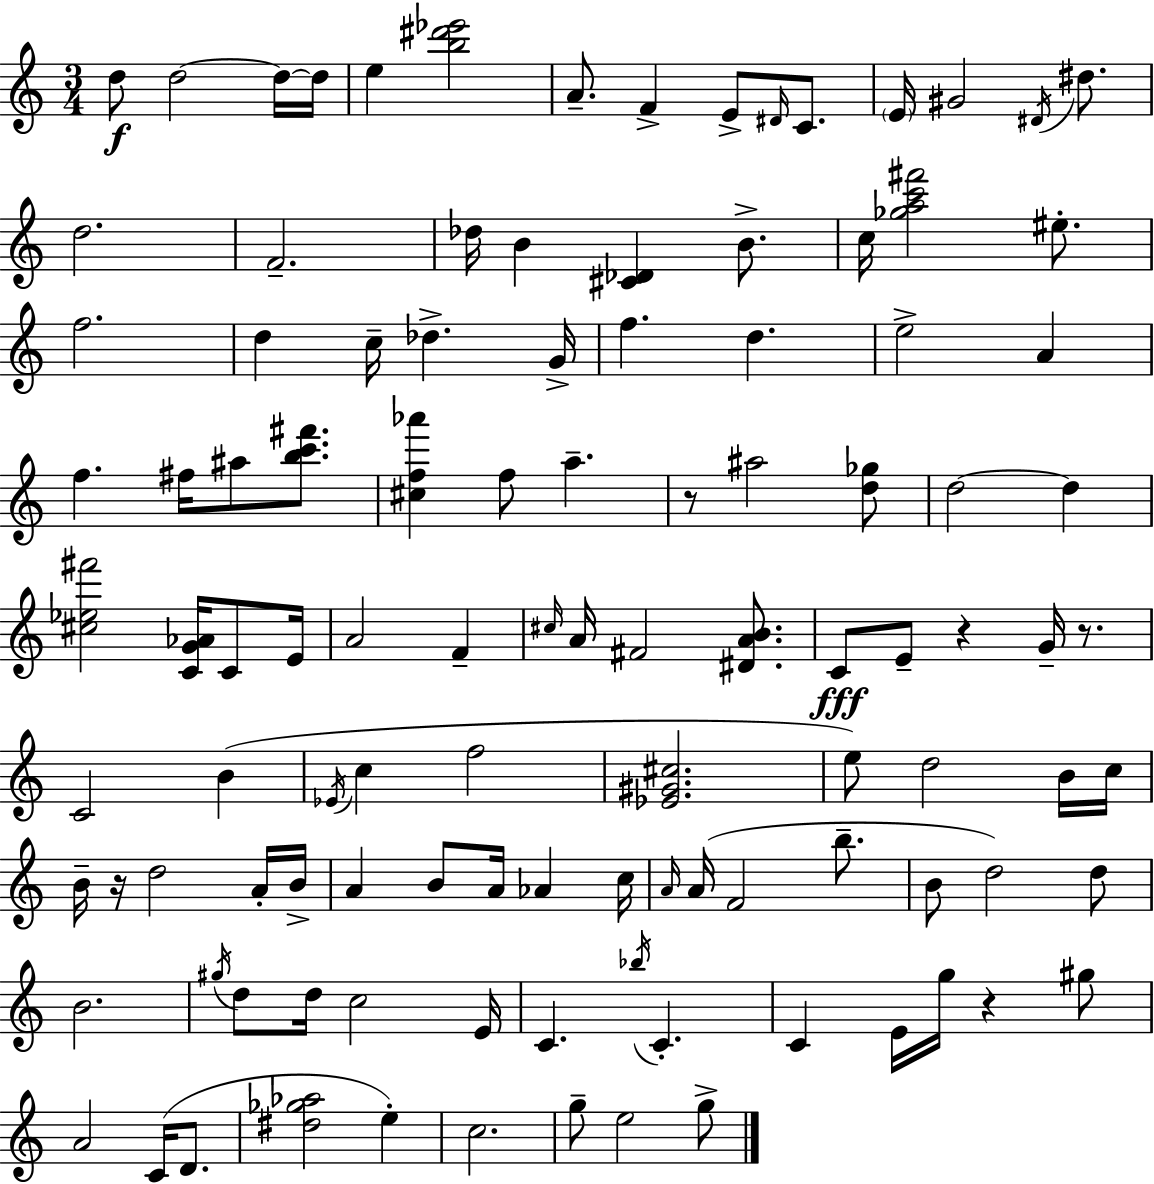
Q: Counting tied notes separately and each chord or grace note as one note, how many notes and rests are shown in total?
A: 110